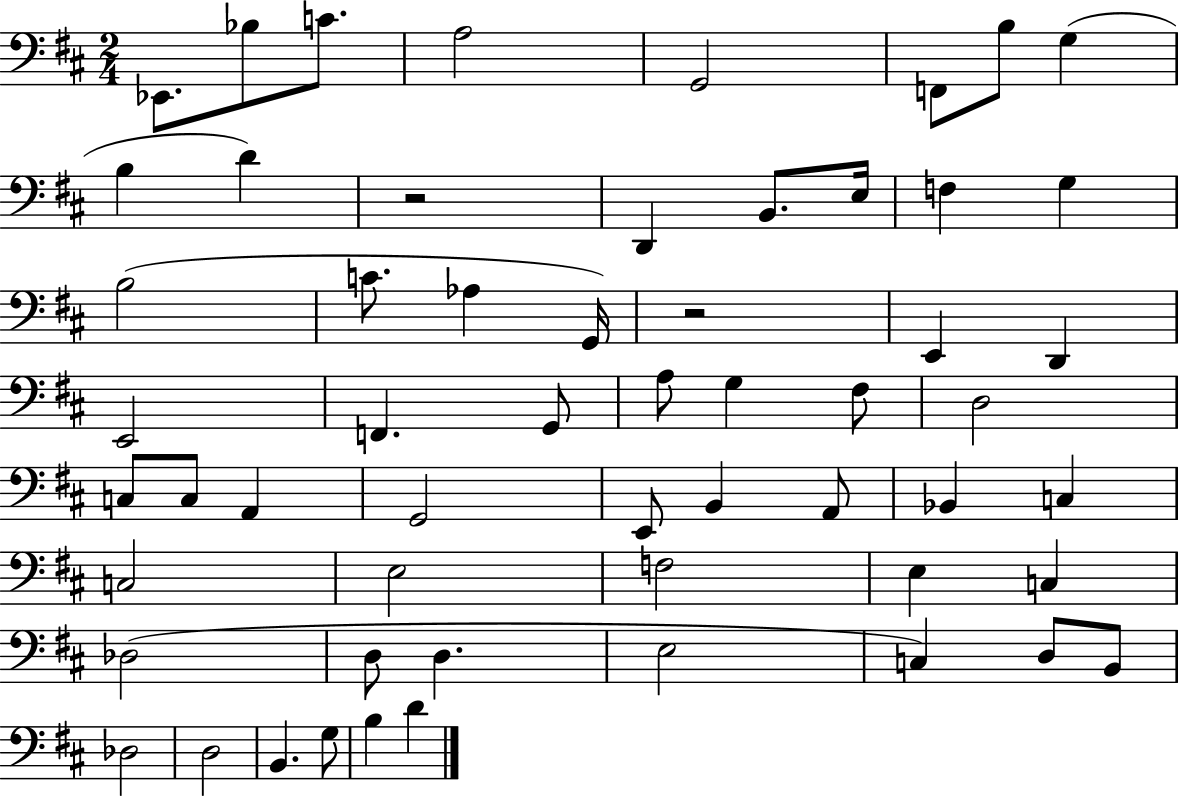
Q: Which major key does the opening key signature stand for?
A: D major